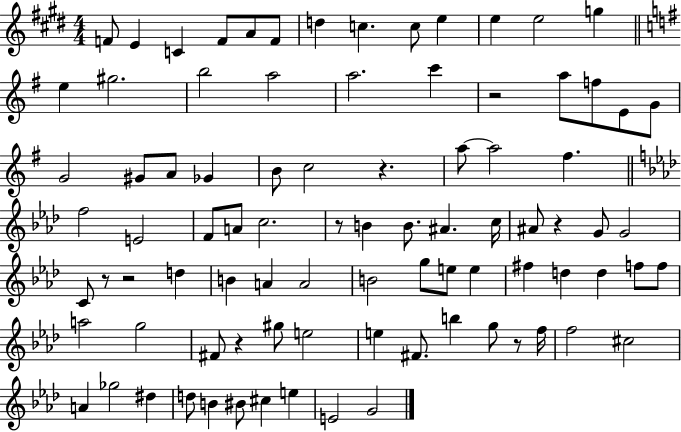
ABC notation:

X:1
T:
M:4/4
L:1/8
K:E
=F E2 =C2 =F A =F | =d2 =c3 =c e2 | e2 e4 =g2 ||
K:G
e2 ^g6 | b4 a4 | a6 c'2 | z4 a =f E G |
G4 ^G A _G2 | B c4 z3 | a- a4 f3 ||
K:Fm
f4 =E4 | F =A c6 | z =B2 =B3/2 ^A3 c/2 | ^A z2 G G4 |
C z z4 =d2 | =B2 =A2 =A4 | =B4 g =e =e2 | ^f2 =d2 =d2 =f =f |
=a4 g4 | ^F z2 ^g =e4 | =e2 ^F3/2 =b2 g z =f/2 | f4 ^c4 |
=A2 _g4 ^d2 | =d =B2 ^B ^c2 =e2 | =E4 G4 |]